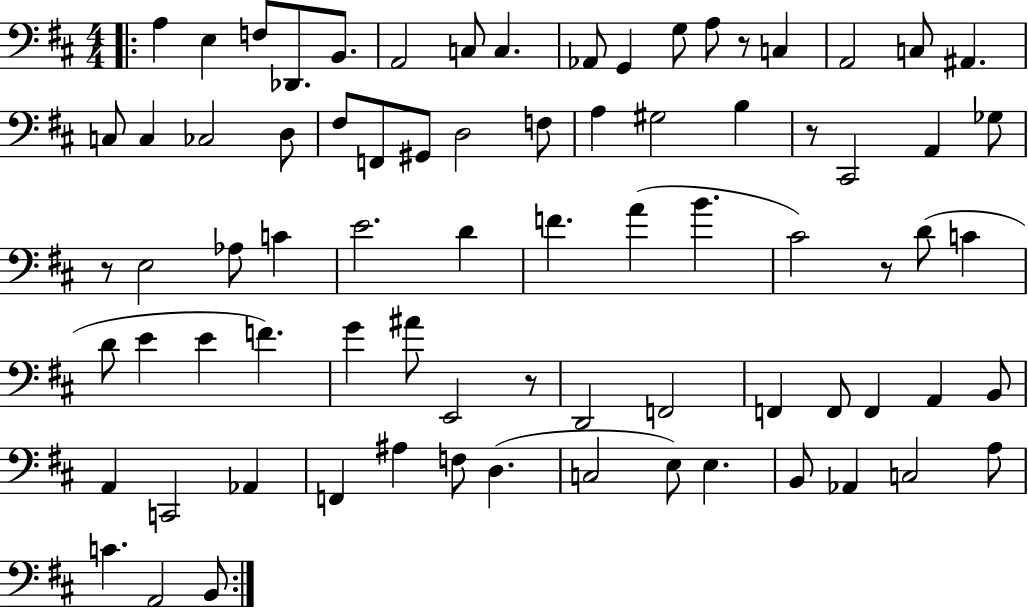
X:1
T:
M:4/4
L:1/8
K:D clef=bass
|: A,2 E,2 =F, _D,,3/2 B,,3/2 | A,,4 =C, =C,3 | _A,, G,,2 G, =A, z =C,2 | A,,4 =C, ^A,,3 |
=C, =C,2 _C,4 D, | F, =F,, ^G,, D,4 =F, | A,2 ^G,4 B,2 | z C,,4 A,,2 _G, |
z E,4 _A, =C2 | E6 D2 | =F3 (A2 B3 | C4) z (D =C2 |
D E2 E2 =F3) | G2 ^A E,,4 z | D,,4 =F,,4 | =F,,2 =F,, =F,,2 A,,2 B,, |
A,,2 =C,,4 _A,,2 | =F,,2 ^A,2 =F, (D,3 | =C,4 E,) E,3 | B,, _A,,2 =C,4 =A, |
=C3 A,,4 B,, :|